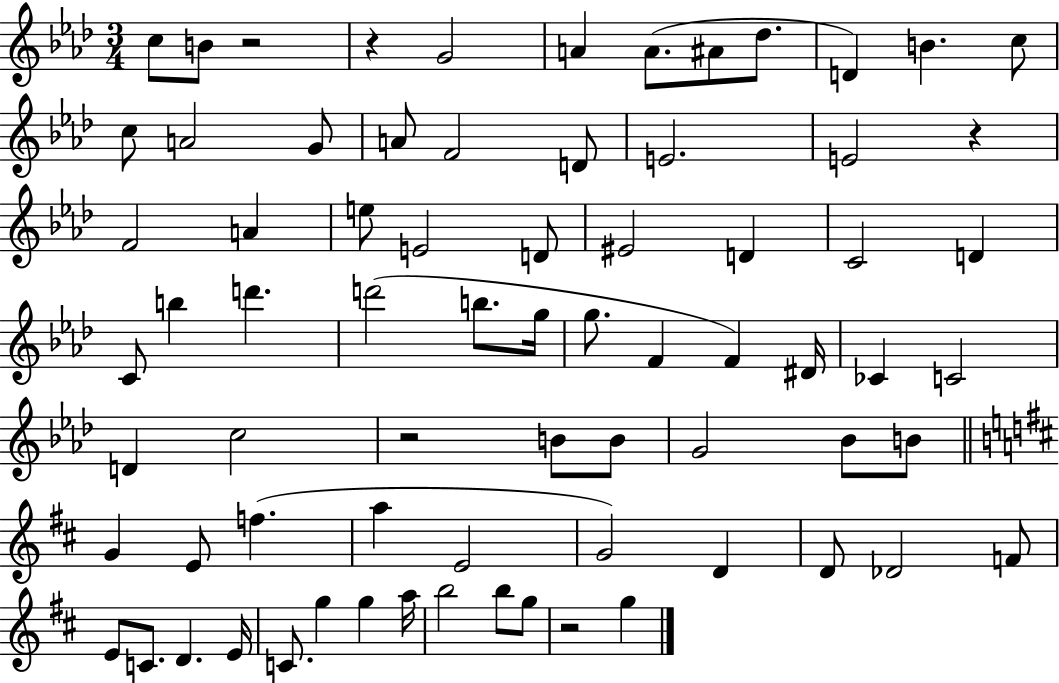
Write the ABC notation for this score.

X:1
T:
M:3/4
L:1/8
K:Ab
c =B z4 | z2 G4 | =A2 (=A3/2 ^A d3/2 | =D2) =B3 c |
c =A4 G | =A F4 =D | =E6 | =E4 z2 |
F4 =A2 | =e =E4 =D | ^E4 =D2 | C4 =D2 |
C =b2 =d'3 | (=d'4 =b3/2 g/2 | g3/2 F2 F2) ^D/2 | _C2 =C4 |
=D2 c4 | z4 =B =B | G4 B =B ||
K:D
G2 E (=f3 | a2 E4 | G4) D2 | D _D4 =F |
E =C3/2 D3 E/2 | =C3/2 g2 g2 a/2 | b4 b g | z4 g2 |]